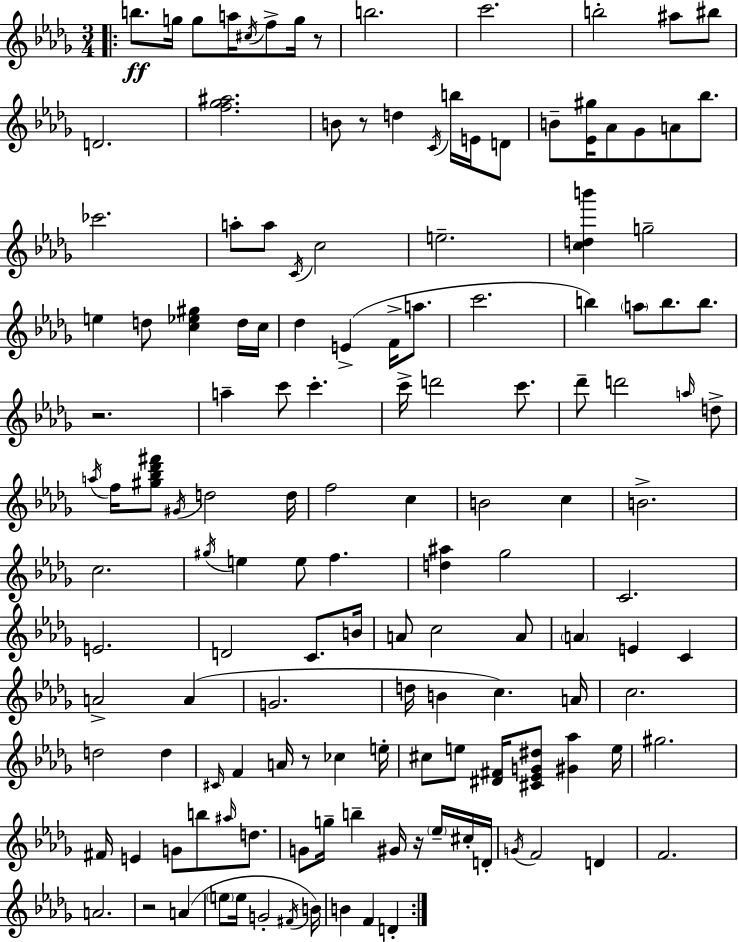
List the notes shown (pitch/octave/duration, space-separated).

B5/e. G5/s G5/e A5/s {C#5/s} F5/e G5/s R/e B5/h. C6/h. B5/h A#5/e B#5/e D4/h. [F5,Gb5,A#5]/h. B4/e R/e D5/q {C4/s} B5/s E4/s D4/e B4/e [Eb4,G#5]/s Ab4/e Gb4/e A4/e Bb5/e. Cb6/h. A5/e A5/e {C4/s} C5/h E5/h. [C5,D5,B6]/q G5/h E5/q D5/e [C5,Eb5,G#5]/q D5/s C5/s Db5/q E4/q F4/s A5/e. C6/h. B5/q A5/e B5/e. B5/e. R/h. A5/q C6/e C6/q. C6/s D6/h C6/e. Db6/e D6/h {A5/s} D5/e {A5/s} F5/s [G#5,Bb5,Db6,F#6]/e {G#4/s} D5/h D5/s F5/h C5/q B4/h C5/q B4/h. C5/h. {G#5/s} E5/q E5/e F5/q. [D5,A#5]/q Gb5/h C4/h. E4/h. D4/h C4/e. B4/s A4/e C5/h A4/e A4/q E4/q C4/q A4/h A4/q G4/h. D5/s B4/q C5/q. A4/s C5/h. D5/h D5/q {C#4/s} F4/q A4/s R/e Cb5/q E5/s C#5/e E5/e [D#4,F#4]/s [C#4,Eb4,G4,D#5]/e [G#4,Ab5]/q E5/s G#5/h. F#4/s E4/q G4/e B5/e {A#5/s} D5/e. G4/e G5/s B5/q G#4/s R/s Eb5/s C#5/s D4/s {G4/s} F4/h D4/q F4/h. A4/h. R/h A4/q E5/e E5/s G4/h {F#4/s} B4/s B4/q F4/q D4/q